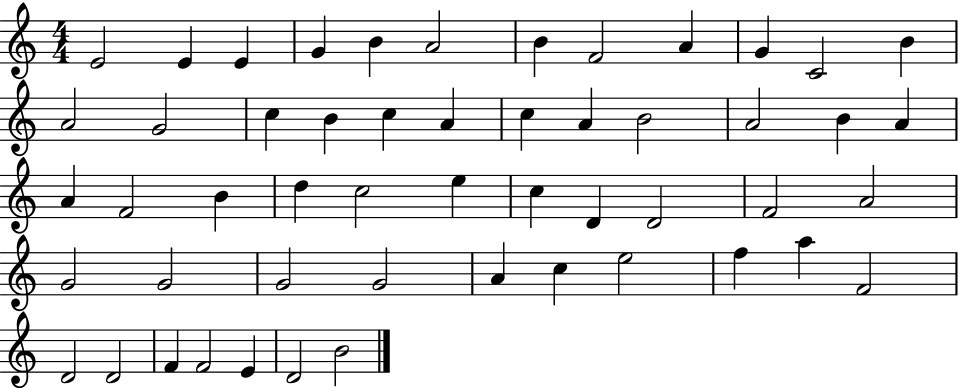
{
  \clef treble
  \numericTimeSignature
  \time 4/4
  \key c \major
  e'2 e'4 e'4 | g'4 b'4 a'2 | b'4 f'2 a'4 | g'4 c'2 b'4 | \break a'2 g'2 | c''4 b'4 c''4 a'4 | c''4 a'4 b'2 | a'2 b'4 a'4 | \break a'4 f'2 b'4 | d''4 c''2 e''4 | c''4 d'4 d'2 | f'2 a'2 | \break g'2 g'2 | g'2 g'2 | a'4 c''4 e''2 | f''4 a''4 f'2 | \break d'2 d'2 | f'4 f'2 e'4 | d'2 b'2 | \bar "|."
}